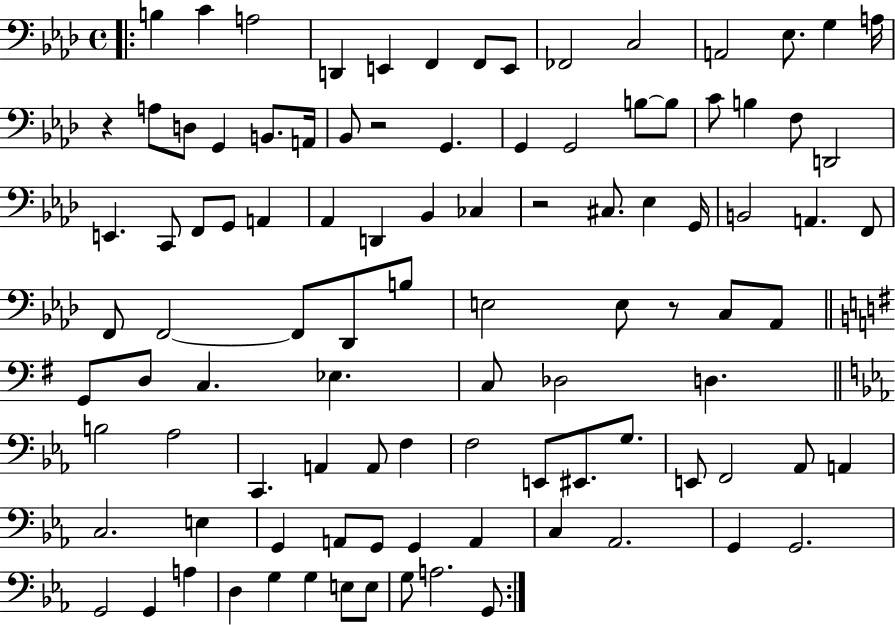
{
  \clef bass
  \time 4/4
  \defaultTimeSignature
  \key aes \major
  \repeat volta 2 { \bar ".|:" b4 c'4 a2 | d,4 e,4 f,4 f,8 e,8 | fes,2 c2 | a,2 ees8. g4 a16 | \break r4 a8 d8 g,4 b,8. a,16 | bes,8 r2 g,4. | g,4 g,2 b8~ b8 | c'8 b4 f8 d,2 | \break e,4. c,8 f,8 g,8 a,4 | aes,4 d,4 bes,4 ces4 | r2 cis8. ees4 g,16 | b,2 a,4. f,8 | \break f,8 f,2~ f,8 des,8 b8 | e2 e8 r8 c8 aes,8 | \bar "||" \break \key g \major g,8 d8 c4. ees4. | c8 des2 d4. | \bar "||" \break \key ees \major b2 aes2 | c,4. a,4 a,8 f4 | f2 e,8 eis,8. g8. | e,8 f,2 aes,8 a,4 | \break c2. e4 | g,4 a,8 g,8 g,4 a,4 | c4 aes,2. | g,4 g,2. | \break g,2 g,4 a4 | d4 g4 g4 e8 e8 | g8 a2. g,8 | }
}